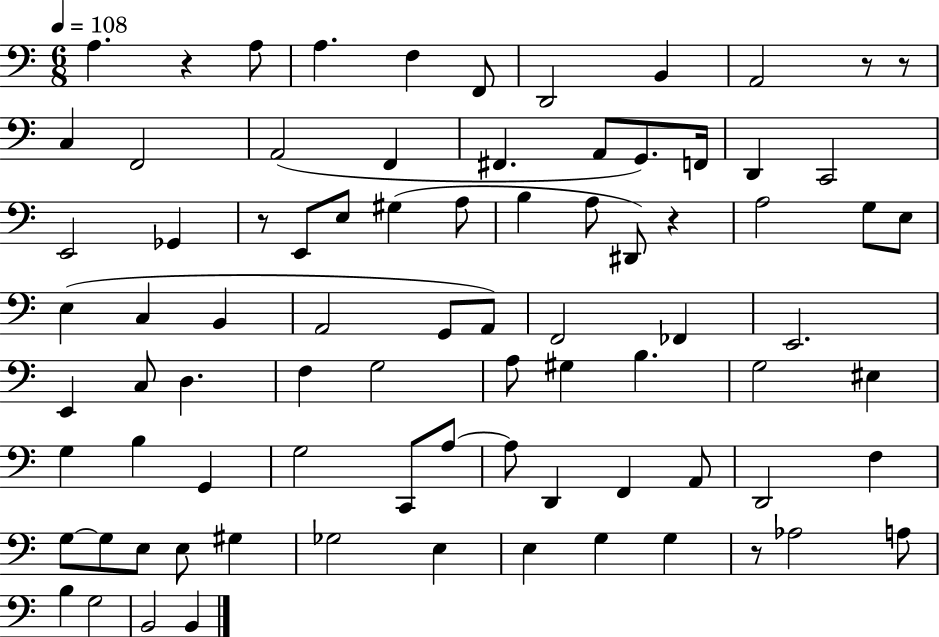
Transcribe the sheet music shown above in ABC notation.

X:1
T:
M:6/8
L:1/8
Q:1/4=108
K:C clef=bass
A,3 z2 A, | A,3 F,2 F,, | D,,4 B,,2 | A,,4 z z |
C,2 F,,4 | (A,,4 F,,2 | ^F,,3 A,, G,,3/2) =F,,/2 | D,,2 C,,4 |
E,,4 _G,,2 | z E,, E, (^G,2 A, | B,2 A, ^D,,) z2 | A,4 G, E, |
(E,2 C,2 B,,2 | A,,4 G,, A,,) | F,,4 _F,,2 | E,,6 |
E,,2 C, D,3 | F,2 G,4 | A, ^G,2 B,3 | G,4 ^E,2 |
G,2 B,2 G,,2 | G,4 C,, A,- | A, D,,2 F,,2 A,, | D,,4 F,2 |
G,- G, E, E, ^G,2 | _G,4 E,2 | E,2 G,2 G,2 | z _A,4 =A, |
B,2 G,4 | B,,4 B,,2 |]